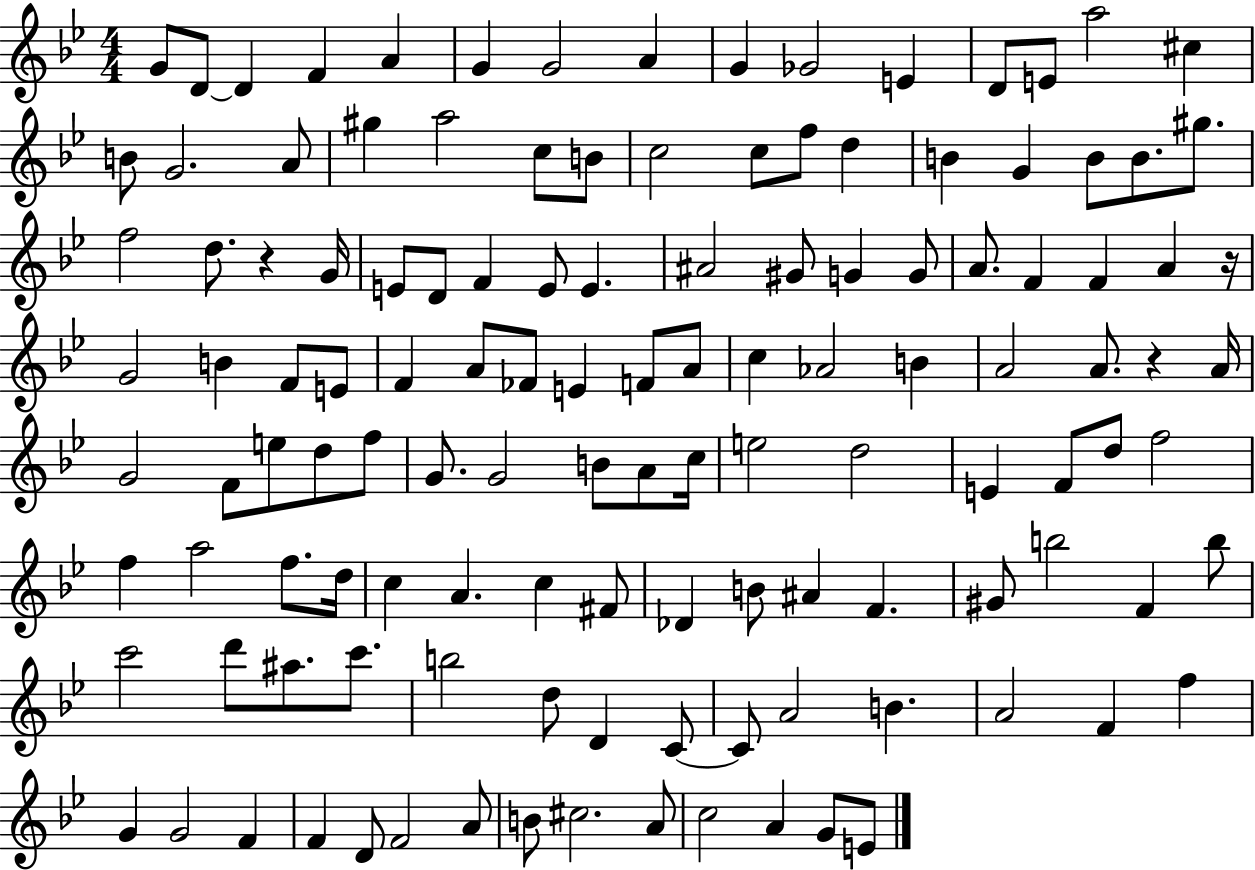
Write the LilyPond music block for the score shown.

{
  \clef treble
  \numericTimeSignature
  \time 4/4
  \key bes \major
  g'8 d'8~ d'4 f'4 a'4 | g'4 g'2 a'4 | g'4 ges'2 e'4 | d'8 e'8 a''2 cis''4 | \break b'8 g'2. a'8 | gis''4 a''2 c''8 b'8 | c''2 c''8 f''8 d''4 | b'4 g'4 b'8 b'8. gis''8. | \break f''2 d''8. r4 g'16 | e'8 d'8 f'4 e'8 e'4. | ais'2 gis'8 g'4 g'8 | a'8. f'4 f'4 a'4 r16 | \break g'2 b'4 f'8 e'8 | f'4 a'8 fes'8 e'4 f'8 a'8 | c''4 aes'2 b'4 | a'2 a'8. r4 a'16 | \break g'2 f'8 e''8 d''8 f''8 | g'8. g'2 b'8 a'8 c''16 | e''2 d''2 | e'4 f'8 d''8 f''2 | \break f''4 a''2 f''8. d''16 | c''4 a'4. c''4 fis'8 | des'4 b'8 ais'4 f'4. | gis'8 b''2 f'4 b''8 | \break c'''2 d'''8 ais''8. c'''8. | b''2 d''8 d'4 c'8~ | c'8 a'2 b'4. | a'2 f'4 f''4 | \break g'4 g'2 f'4 | f'4 d'8 f'2 a'8 | b'8 cis''2. a'8 | c''2 a'4 g'8 e'8 | \break \bar "|."
}